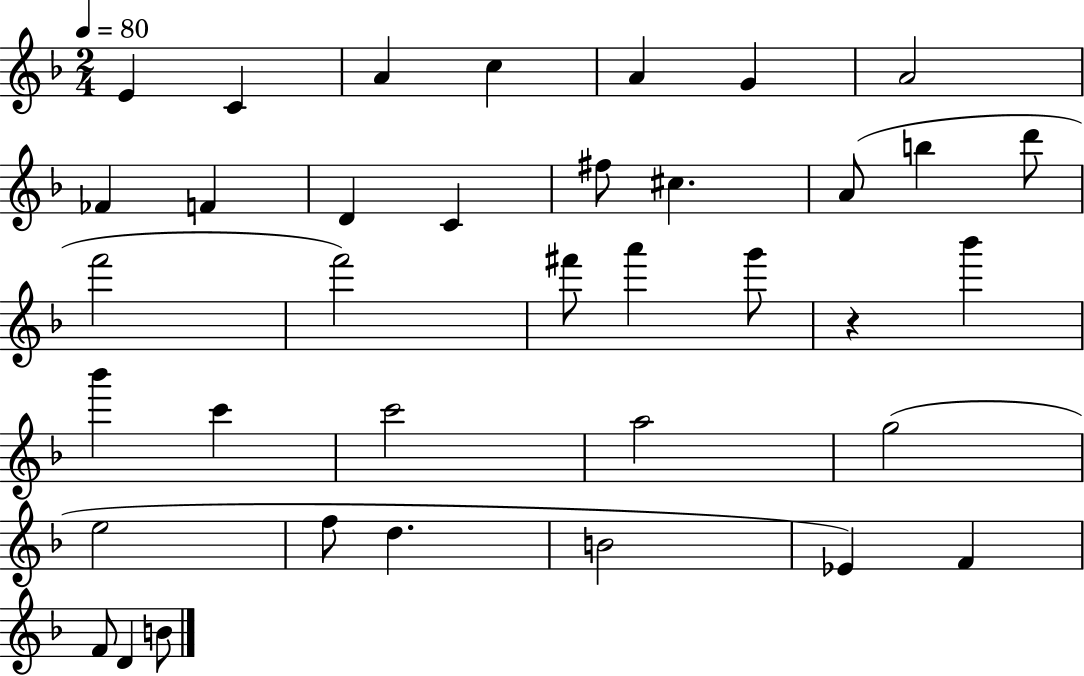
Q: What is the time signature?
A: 2/4